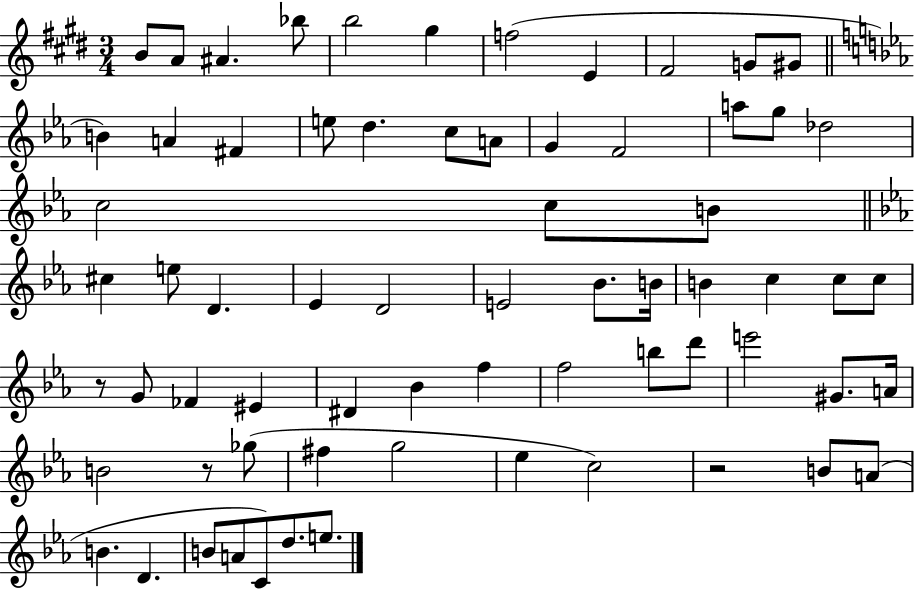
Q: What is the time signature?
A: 3/4